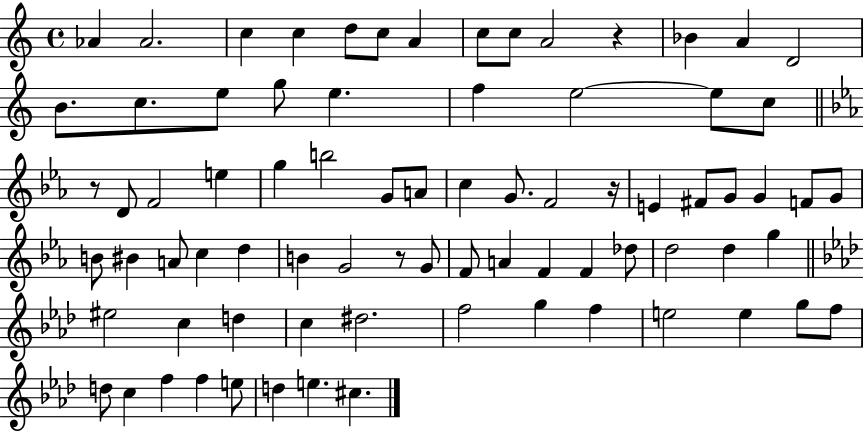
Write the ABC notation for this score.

X:1
T:
M:C
L:1/8
K:C
_A2 _A6 | c2 c2 d c A2 | c c A4 z2 | _B2 A2 D4 |
B3/2 c3/2 e g e3 | f2 e4- e c ||
K:Cm
z D F4 =e2 | g2 =b4 G =A | c2 G3/2 F4 z/2 | =E2 ^F G G2 =F G |
=B ^B2 =A c2 d2 | =B2 G4 z G | F =A2 F2 F2 _d | d4 d2 g2 ||
K:Ab
^e4 c2 =d2 | c2 ^d6 | f4 g2 f2 | =e4 =e2 g f |
=d c2 f2 f2 =e | =d2 =e3 ^c3 |]